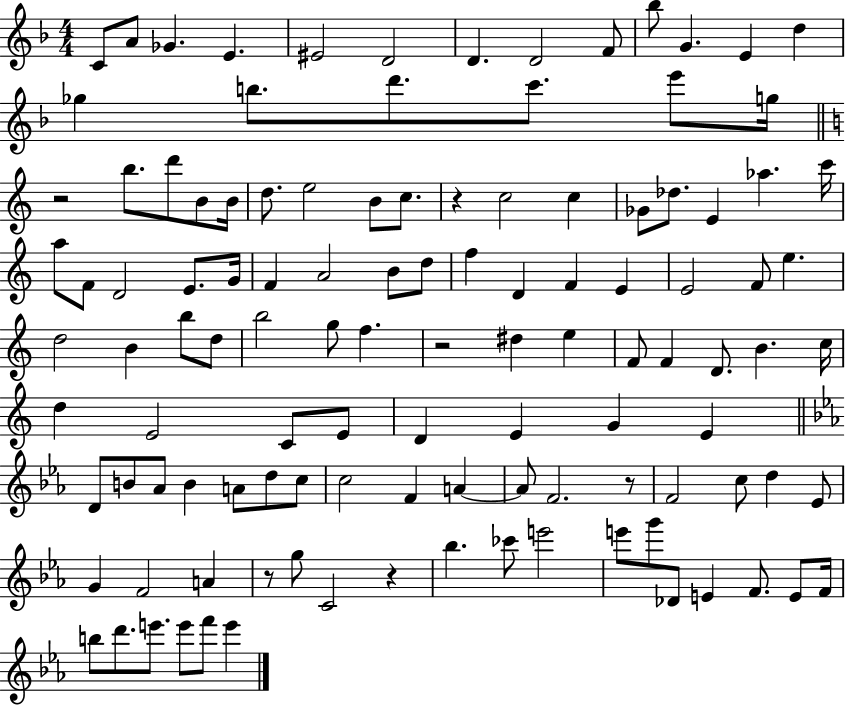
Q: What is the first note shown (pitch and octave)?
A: C4